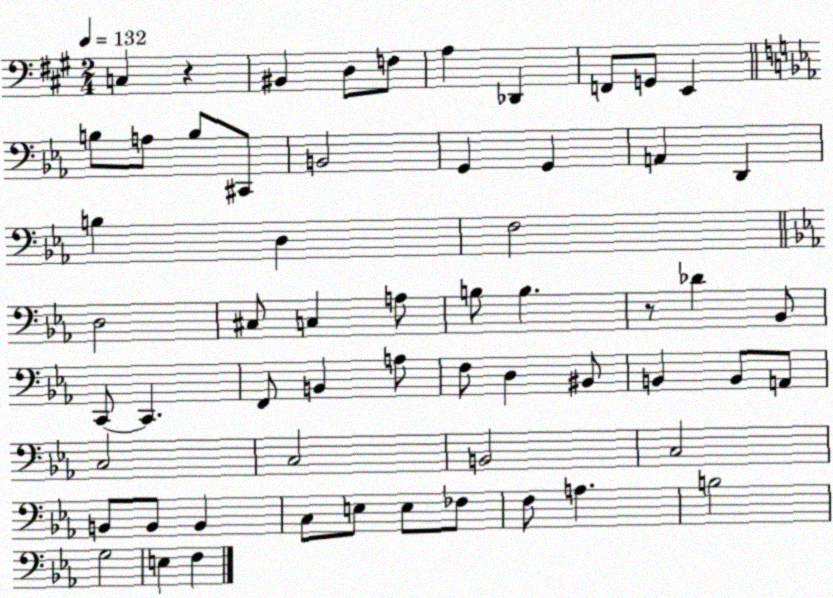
X:1
T:
M:2/4
L:1/8
Q:1/4=132
K:A clef=bass
=C,2 z2 | ^B,,2 D, =F, | A,2 _D,,2 | =F,, =G,, E,,2 ||
K:Cm clef=bass
=B, =A, =B, ^C,, | =B,,4 | G,,2 G,,2 | =A,,2 D,,2 |
=B,2 D,2 | F,4 ||
K:Eb clef=bass
D,4 | ^C, =C,2 =A, | =B, =B,3 | z _D2 B,, |
C,,- C,,3 | F,, =B,,2 =A, | F, D,2 ^B,, | =B,,2 =B,, =A,, |
C,4 | C,4 | =B,,4 | C,4 |
=B,, =B,, =B,,2 | C, =E, =E, _F, | F, =A,3 | =B,4 |
G,4 | =E,2 F,2 |]